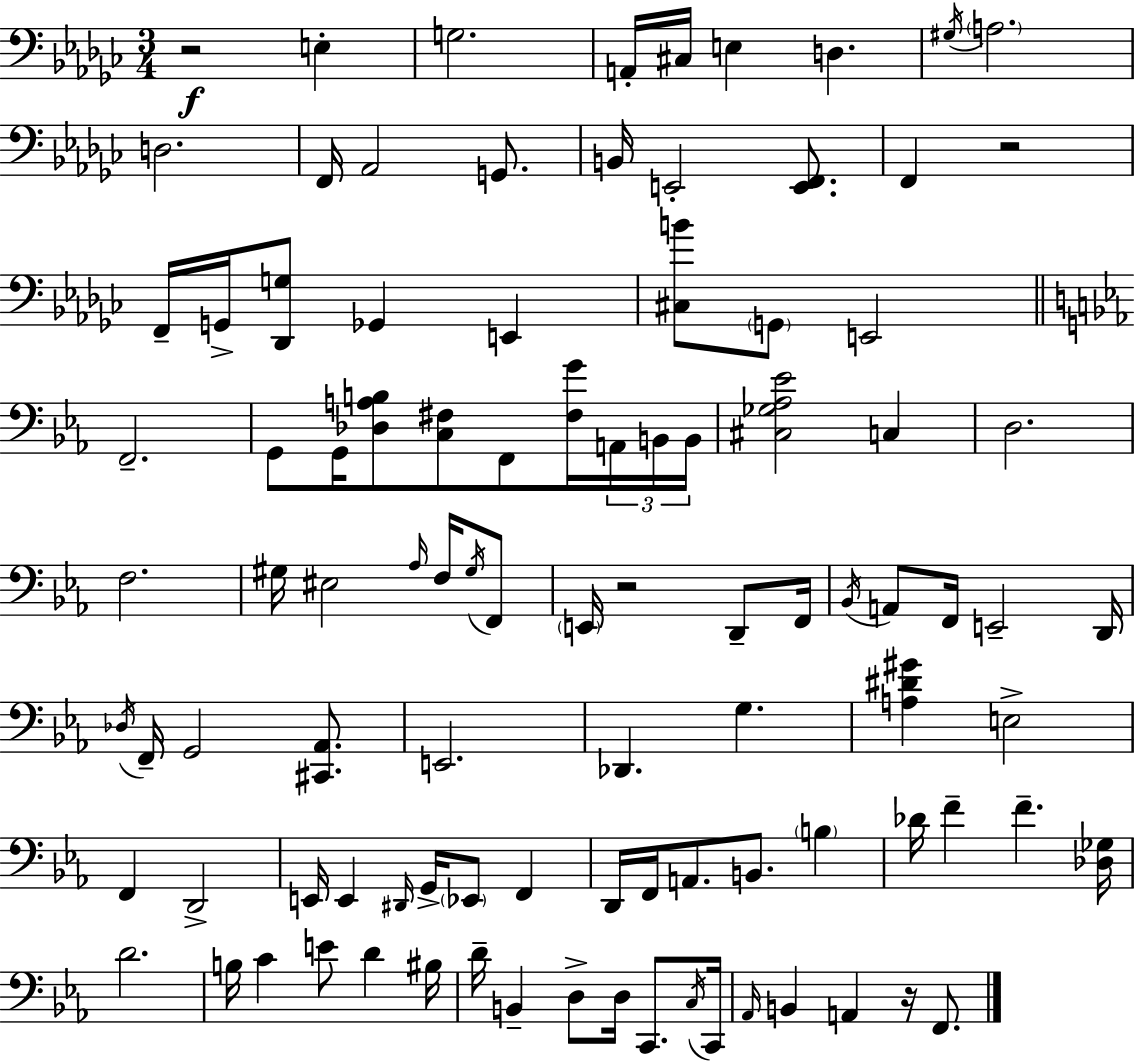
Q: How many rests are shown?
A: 4